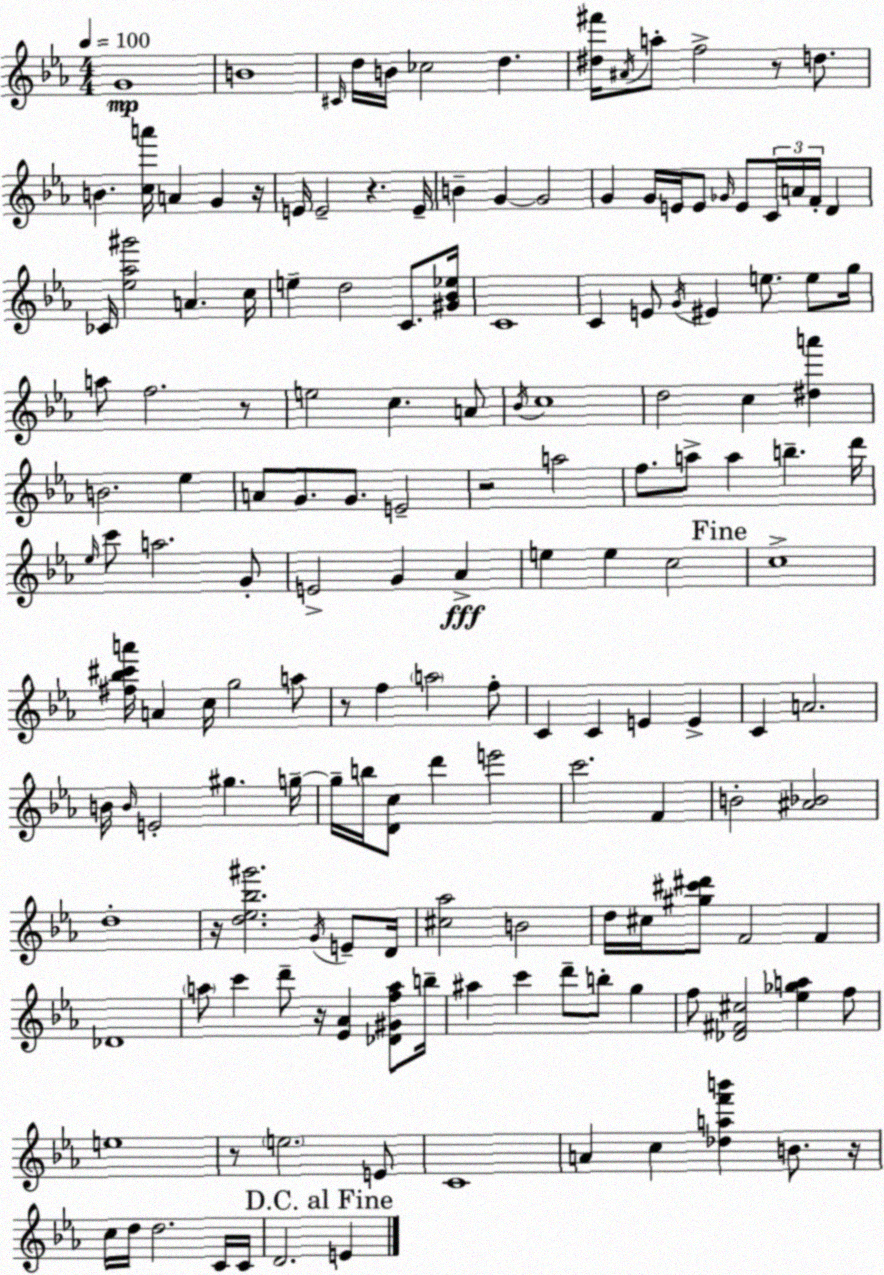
X:1
T:
M:4/4
L:1/8
Q:1/4=100
K:Cm
!mp!G8 | =B8 | {^C/2} d/2 =B/2 _c4 d3 | [^d^f']/2 {/^A/2} .=a !accent!=f4 z =d3/2 |
=B3 [c=a']/2 =A2 G2 z/2 | =E/2 !tenuto!=E4 z3 !tenuto!=E/2 | !tenuto!=B2 G2- G4 | G2 G/2 =E/2 =E {_G/2} =E (3C/2 =A/2 .F/2 D2 |
_C/2 [ea^g']4 =A3 =c/2 | !tenuto!=e2 d4 C3/2 [^GB_e]/2 | C8 | C2 =E {/G/2} ^E2 =e3/2 =e g/2 |
=a f6 z | =e4 c3 =A | {/B/2} c8 | d4 c2 [^d=a']2 |
=B6 e2 | =A G3/2 G3/2 !tenuto!=E4 | z4 =a4 | f3/2 !accent!=a =a2 !tenuto!=b3 d'/2 |
{e/2} c' =a6 .G | !accent!=E4 G2 !fff!!accent!A2 | =e2 =e2 c4 "^Fine"| !accent!c8 |
[^fb^c'=a']/2 =A2 =c/2 g4 =a | z f2 =a4 .f | C2 C2 =E2 !accent!=E2 | C2 =A6 |
=B/2 {=B/2} .=E4 ^g3 !tenuto!=g/2- | !tenuto!g/2 =b/2 [Dc] d'2 =e'4 | c'6 F2 | .=B4 [^A_B]4 |
.d8 | z/2 [deb^g']6 {/=G/2} !tenuto!=E D/2 | [^ca]4 =B4 | d/2 ^c/2 [^g^c'^d'] F4 F2 |
_D8 | =a c'2 !tenuto!d' z/2 [E_A]2 [_D^Gf=a] !tenuto!=b/2 | ^a2 c'2 !tenuto!d' .=b g2 | f [_D^F^c]4 [e_g=a]2 =f |
=e8 | z =e6 =E | C8 | =A2 c2 [_d=af'=b']2 =B3/2 z/2 |
c/2 d/2 d6 C/2 C/2 | D6 =E2 "^D.C. al Fine"|]